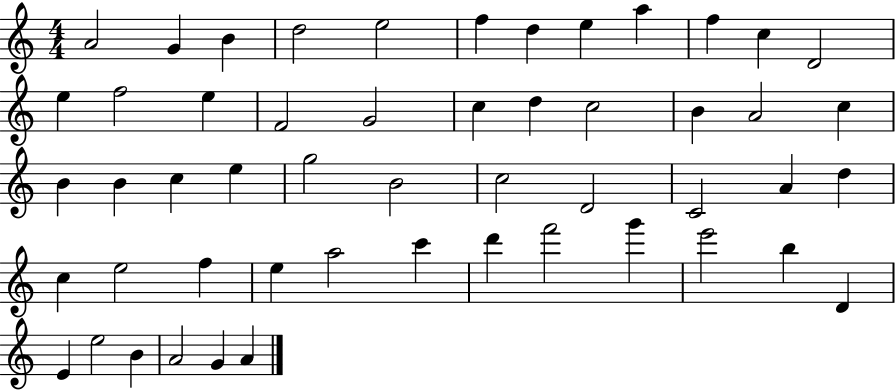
A4/h G4/q B4/q D5/h E5/h F5/q D5/q E5/q A5/q F5/q C5/q D4/h E5/q F5/h E5/q F4/h G4/h C5/q D5/q C5/h B4/q A4/h C5/q B4/q B4/q C5/q E5/q G5/h B4/h C5/h D4/h C4/h A4/q D5/q C5/q E5/h F5/q E5/q A5/h C6/q D6/q F6/h G6/q E6/h B5/q D4/q E4/q E5/h B4/q A4/h G4/q A4/q